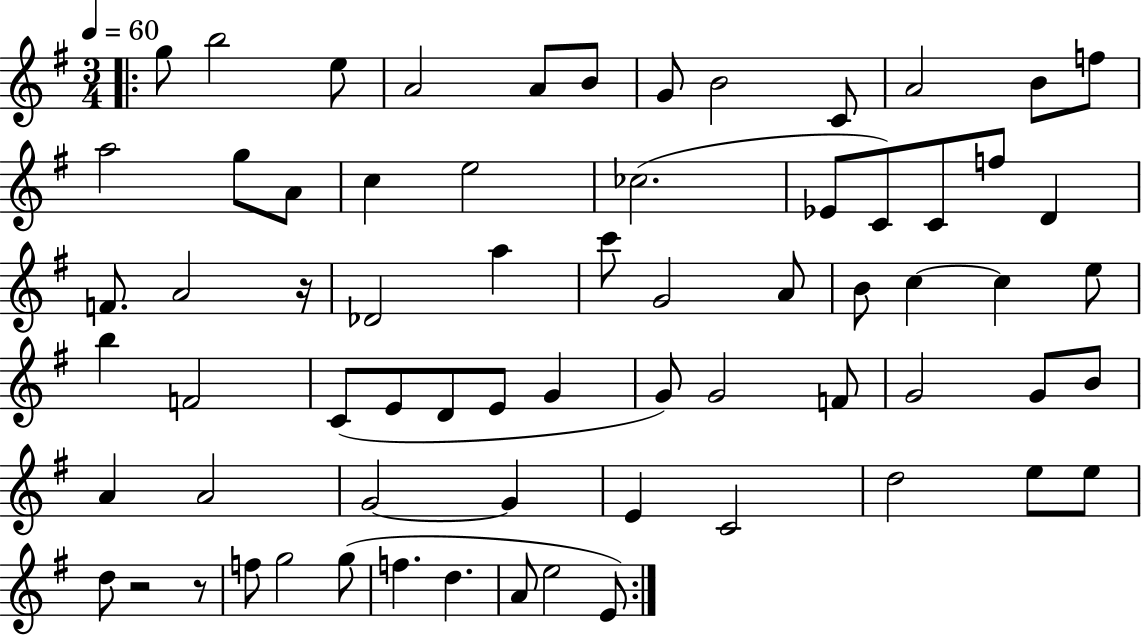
{
  \clef treble
  \numericTimeSignature
  \time 3/4
  \key g \major
  \tempo 4 = 60
  \repeat volta 2 { \bar ".|:" g''8 b''2 e''8 | a'2 a'8 b'8 | g'8 b'2 c'8 | a'2 b'8 f''8 | \break a''2 g''8 a'8 | c''4 e''2 | ces''2.( | ees'8 c'8) c'8 f''8 d'4 | \break f'8. a'2 r16 | des'2 a''4 | c'''8 g'2 a'8 | b'8 c''4~ c''4 e''8 | \break b''4 f'2 | c'8( e'8 d'8 e'8 g'4 | g'8) g'2 f'8 | g'2 g'8 b'8 | \break a'4 a'2 | g'2~ g'4 | e'4 c'2 | d''2 e''8 e''8 | \break d''8 r2 r8 | f''8 g''2 g''8( | f''4. d''4. | a'8 e''2 e'8) | \break }
}